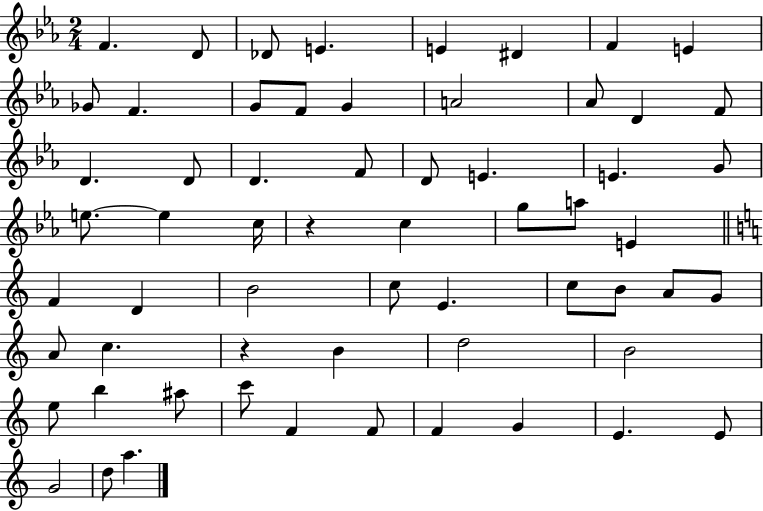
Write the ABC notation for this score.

X:1
T:
M:2/4
L:1/8
K:Eb
F3 D | _D =E3 | =E2 ^D2 | F2 =E2 |
_G F3 | G F G2 | =A4 | A D2 F |
D3 D | D3 F | D =E3 | =E3 G |
=e3/2- =e2 c/2 | z2 c2 | g =a =E2 ||
K:C
F2 D2 | B4 | c E3 | c B A G |
A c3 | z2 B2 | d4 | B4 |
e b2 ^a | c' F2 F | F2 G2 | E3 E |
G4 | d a3 |]